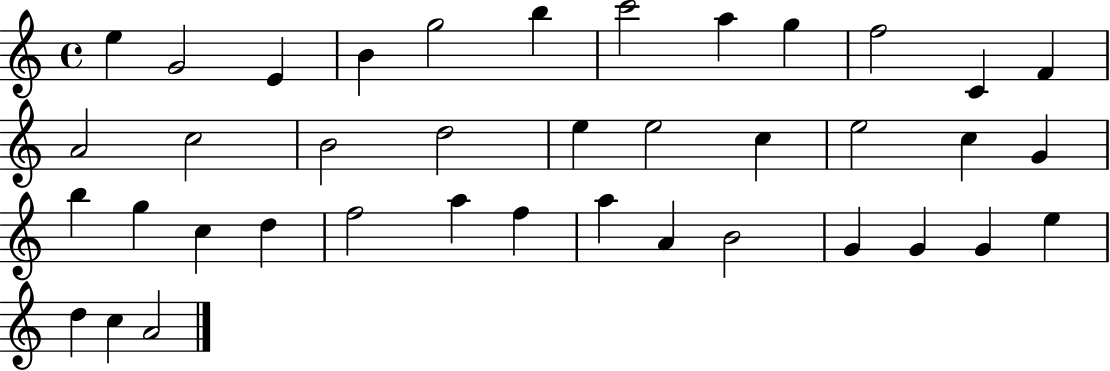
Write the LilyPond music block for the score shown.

{
  \clef treble
  \time 4/4
  \defaultTimeSignature
  \key c \major
  e''4 g'2 e'4 | b'4 g''2 b''4 | c'''2 a''4 g''4 | f''2 c'4 f'4 | \break a'2 c''2 | b'2 d''2 | e''4 e''2 c''4 | e''2 c''4 g'4 | \break b''4 g''4 c''4 d''4 | f''2 a''4 f''4 | a''4 a'4 b'2 | g'4 g'4 g'4 e''4 | \break d''4 c''4 a'2 | \bar "|."
}